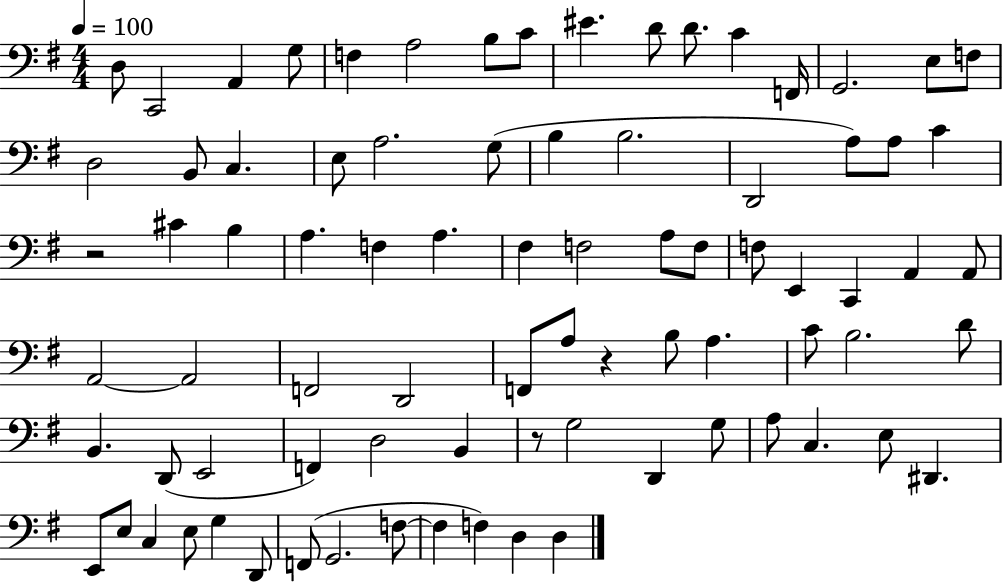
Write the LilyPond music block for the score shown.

{
  \clef bass
  \numericTimeSignature
  \time 4/4
  \key g \major
  \tempo 4 = 100
  d8 c,2 a,4 g8 | f4 a2 b8 c'8 | eis'4. d'8 d'8. c'4 f,16 | g,2. e8 f8 | \break d2 b,8 c4. | e8 a2. g8( | b4 b2. | d,2 a8) a8 c'4 | \break r2 cis'4 b4 | a4. f4 a4. | fis4 f2 a8 f8 | f8 e,4 c,4 a,4 a,8 | \break a,2~ a,2 | f,2 d,2 | f,8 a8 r4 b8 a4. | c'8 b2. d'8 | \break b,4. d,8( e,2 | f,4) d2 b,4 | r8 g2 d,4 g8 | a8 c4. e8 dis,4. | \break e,8 e8 c4 e8 g4 d,8 | f,8( g,2. f8~ | f4 f4) d4 d4 | \bar "|."
}